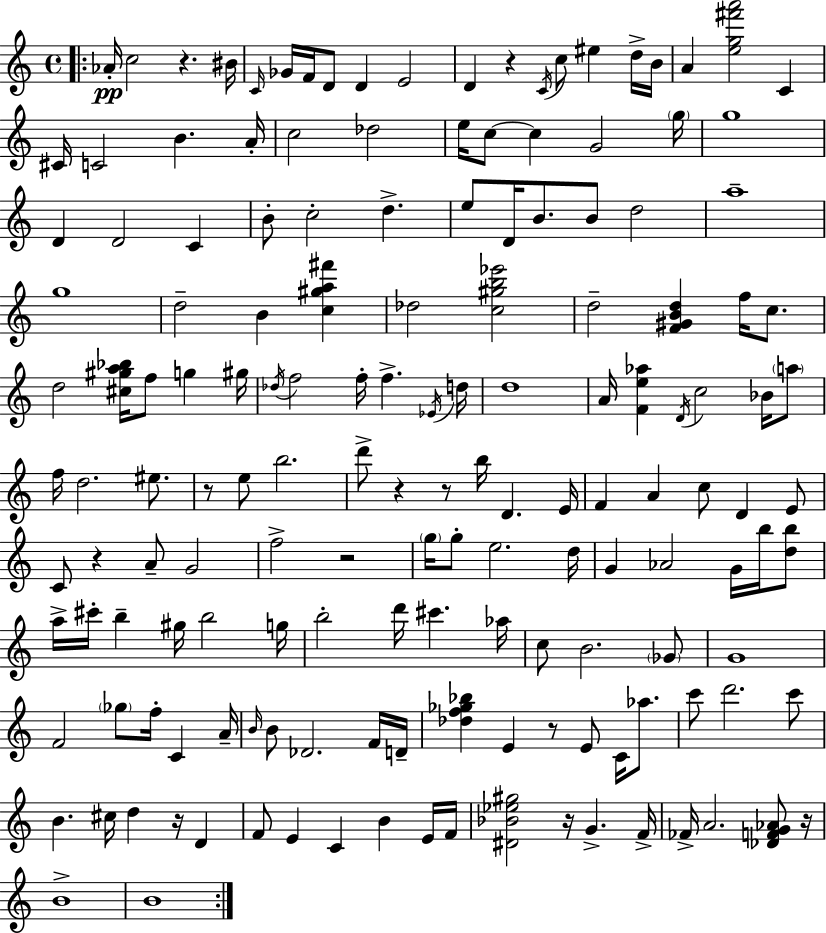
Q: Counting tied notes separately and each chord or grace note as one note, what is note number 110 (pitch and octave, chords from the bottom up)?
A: Gb4